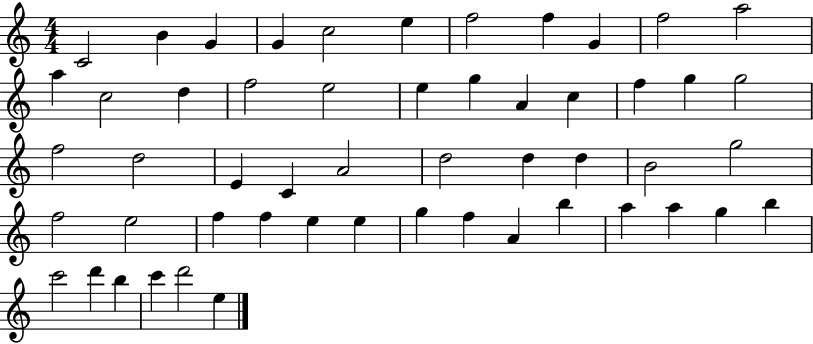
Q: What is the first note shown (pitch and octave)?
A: C4